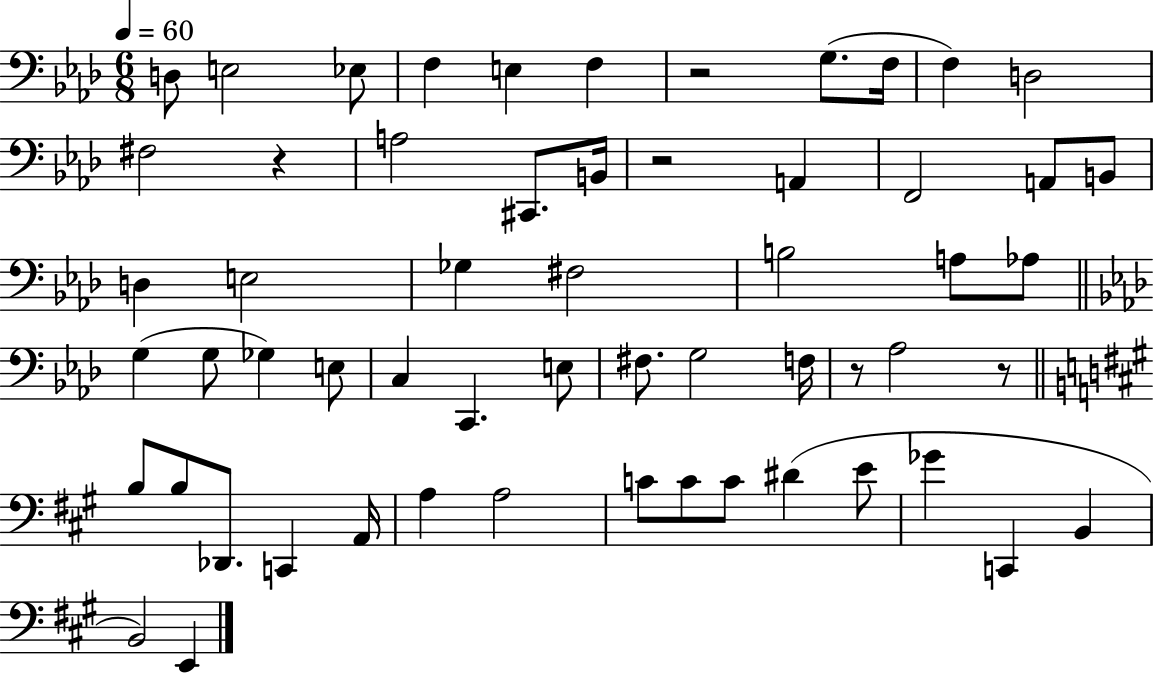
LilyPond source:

{
  \clef bass
  \numericTimeSignature
  \time 6/8
  \key aes \major
  \tempo 4 = 60
  d8 e2 ees8 | f4 e4 f4 | r2 g8.( f16 | f4) d2 | \break fis2 r4 | a2 cis,8. b,16 | r2 a,4 | f,2 a,8 b,8 | \break d4 e2 | ges4 fis2 | b2 a8 aes8 | \bar "||" \break \key f \minor g4( g8 ges4) e8 | c4 c,4. e8 | fis8. g2 f16 | r8 aes2 r8 | \break \bar "||" \break \key a \major b8 b8 des,8. c,4 a,16 | a4 a2 | c'8 c'8 c'8 dis'4( e'8 | ges'4 c,4 b,4 | \break b,2) e,4 | \bar "|."
}